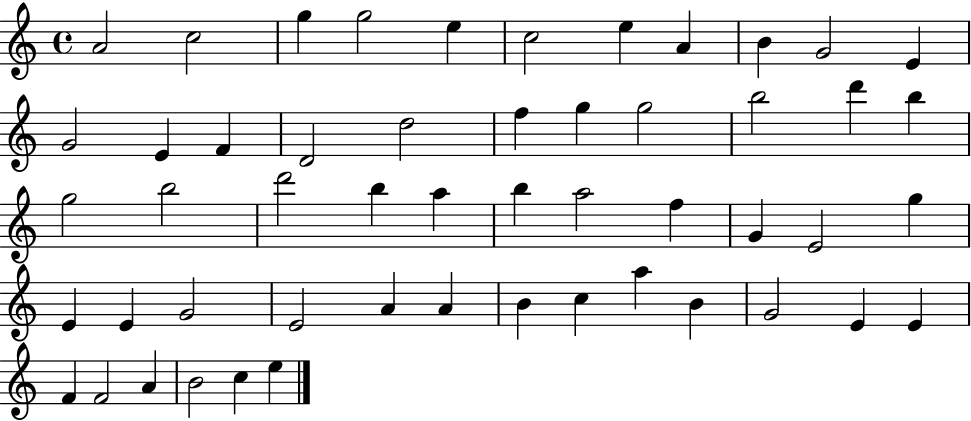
A4/h C5/h G5/q G5/h E5/q C5/h E5/q A4/q B4/q G4/h E4/q G4/h E4/q F4/q D4/h D5/h F5/q G5/q G5/h B5/h D6/q B5/q G5/h B5/h D6/h B5/q A5/q B5/q A5/h F5/q G4/q E4/h G5/q E4/q E4/q G4/h E4/h A4/q A4/q B4/q C5/q A5/q B4/q G4/h E4/q E4/q F4/q F4/h A4/q B4/h C5/q E5/q